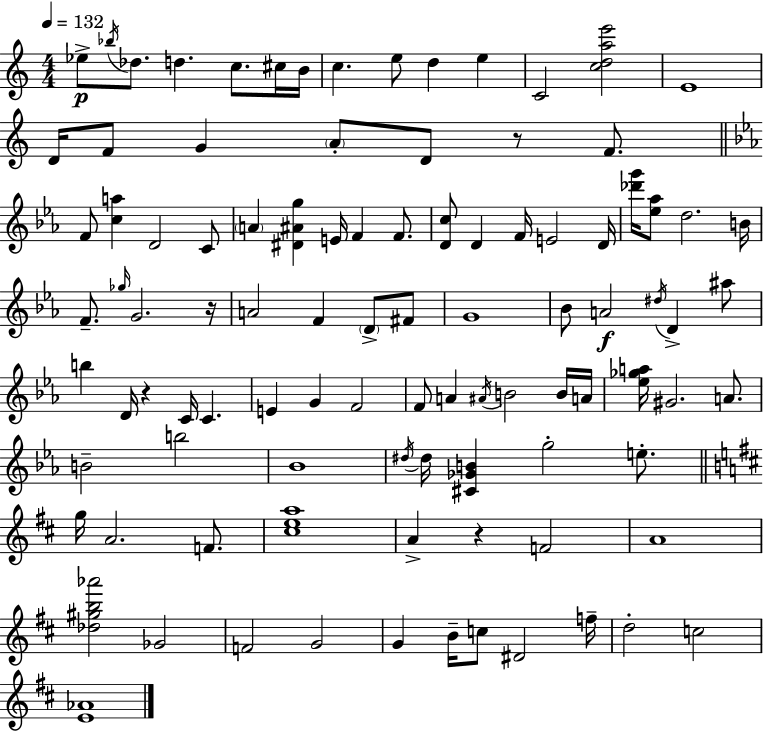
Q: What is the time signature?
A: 4/4